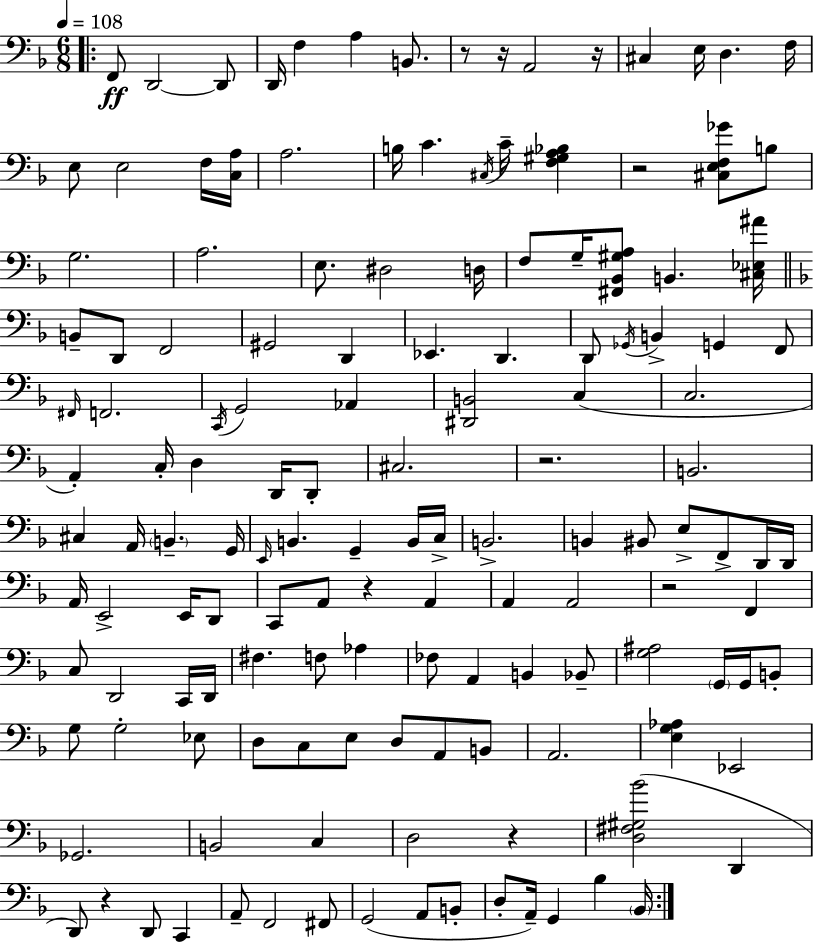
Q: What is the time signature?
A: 6/8